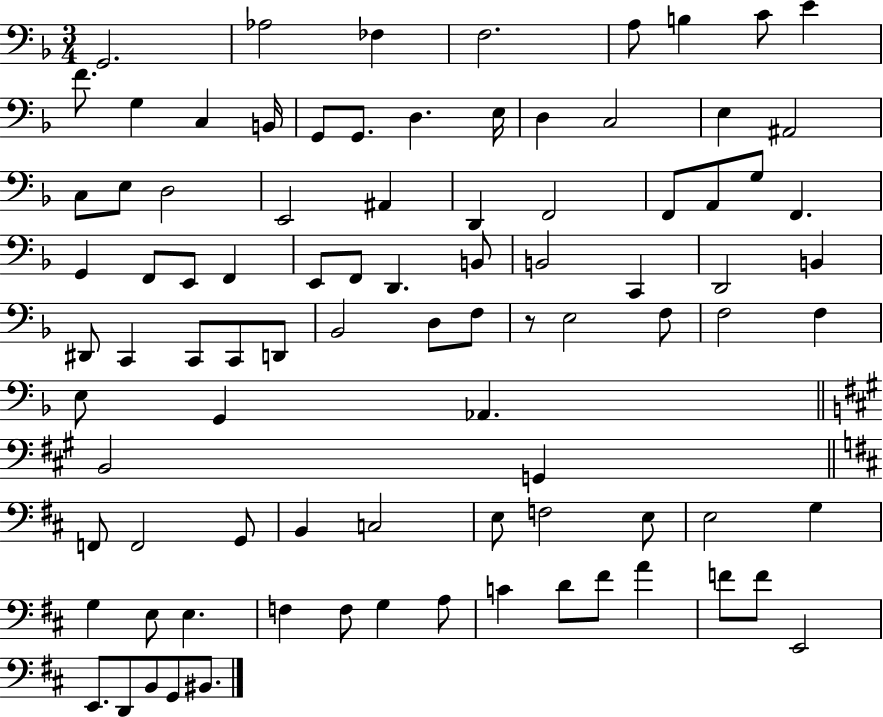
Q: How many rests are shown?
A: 1